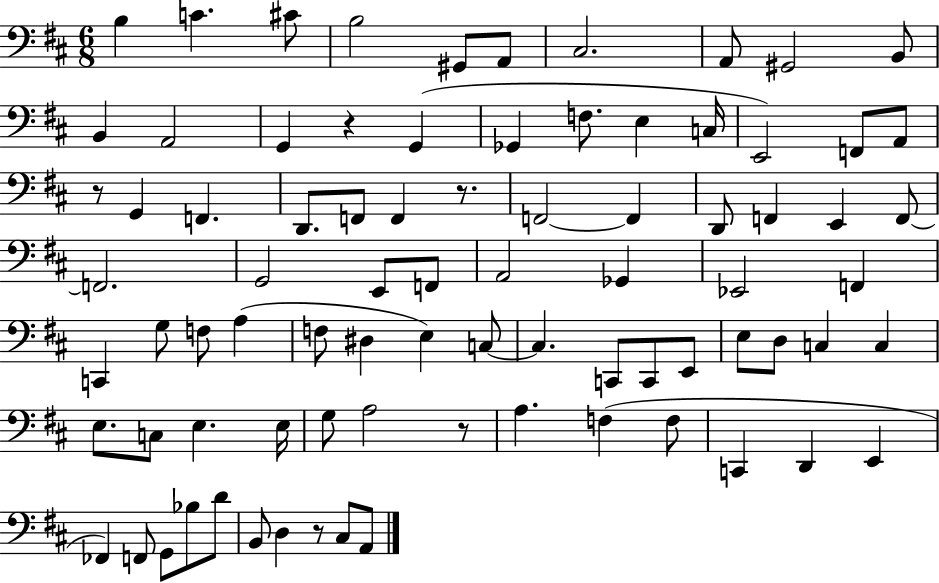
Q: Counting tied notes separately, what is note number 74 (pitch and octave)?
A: B2